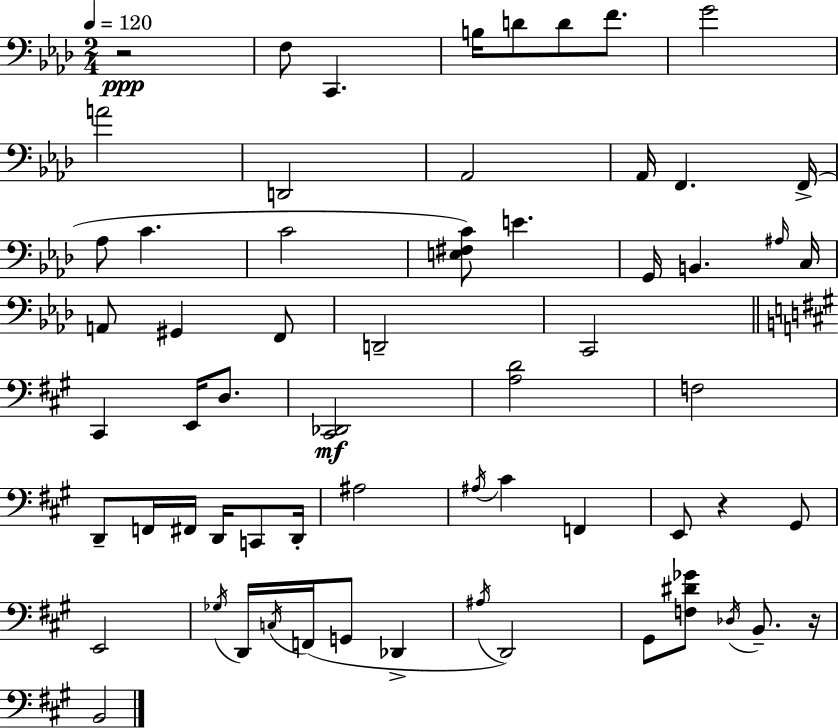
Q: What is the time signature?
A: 2/4